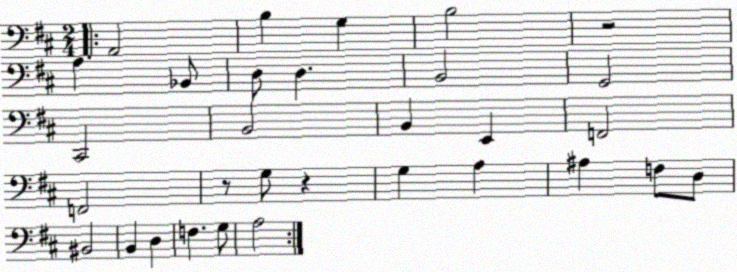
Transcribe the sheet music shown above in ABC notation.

X:1
T:
M:2/4
L:1/8
K:D clef=bass
|: A,,4 | B,2 G,2 | B,4 | z4 |
A,3 _B,, | D, D,3 | B,,4 | G,,4 |
C,,4 | B,,4 | B,,2 E,,2 | =F,,4 |
=F,,4 | z G, z2 | G,2 A,2 | ^A,2 =F, D, |
^B,,4 | B,,2 D,2 | =F,3 G, | A,4 :|